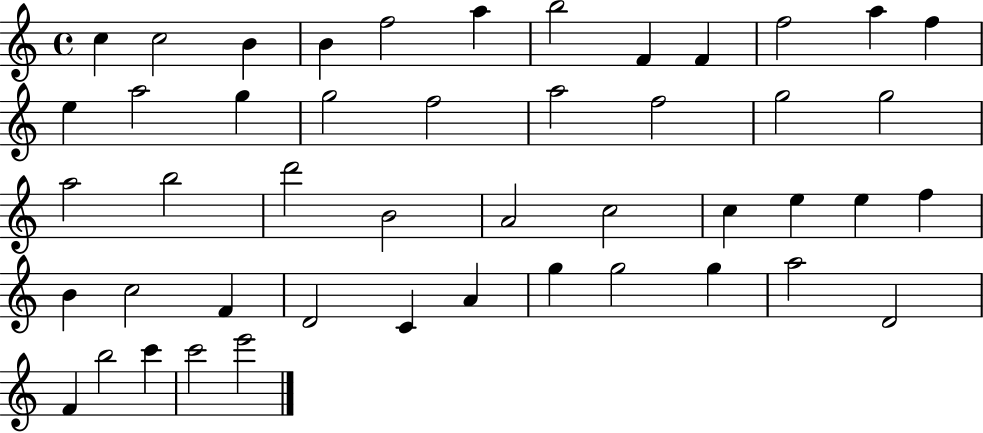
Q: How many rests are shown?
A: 0